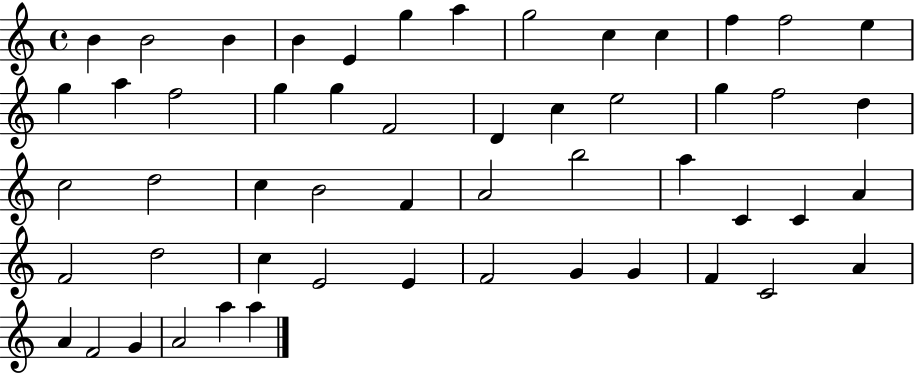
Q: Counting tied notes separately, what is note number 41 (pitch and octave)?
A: E4